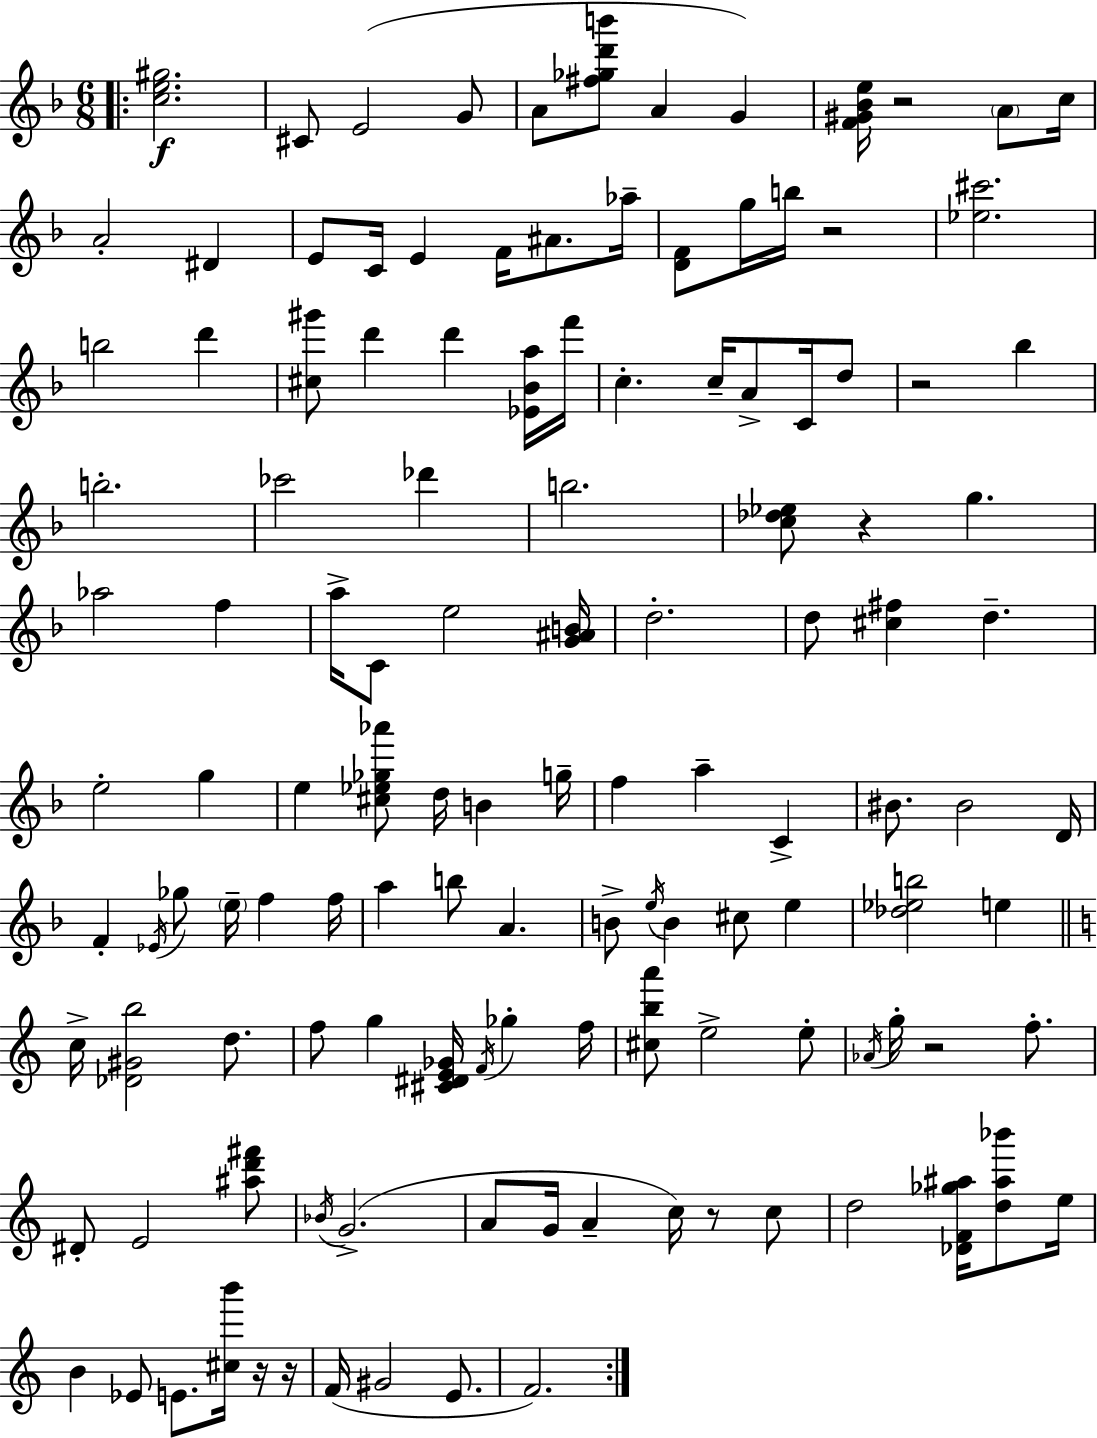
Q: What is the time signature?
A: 6/8